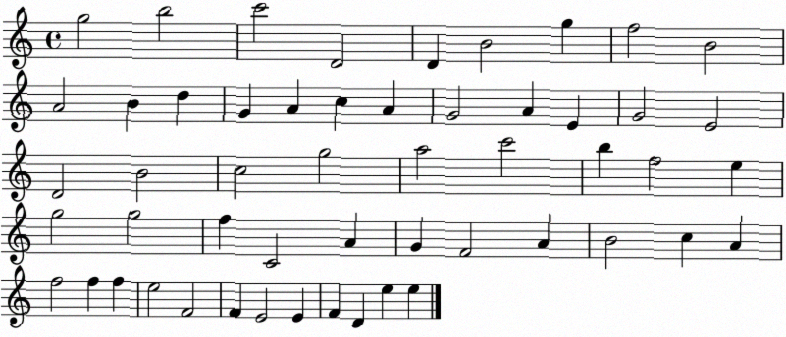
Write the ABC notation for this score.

X:1
T:
M:C
L:1/8
K:C
g4 b4 | c'4 D4 | D2 B4 g2 | f4 B4 |
A4 B2 d2 | G2 A2 c2 A2 | G4 A2 E2 | G4 E4 |
D4 B4 | c4 g4 | a4 c'4 | b2 f4 e2 |
g4 g4 | f2 C4 A2 | G2 F4 A2 | B4 c2 A2 |
f4 f2 f2 | e4 F4 | F2 E4 E2 | F2 D2 e2 e2 |]